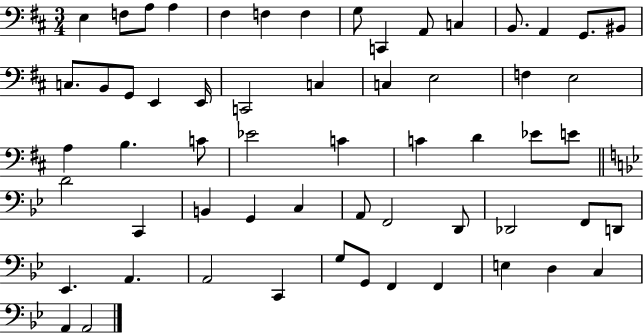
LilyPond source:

{
  \clef bass
  \numericTimeSignature
  \time 3/4
  \key d \major
  e4 f8 a8 a4 | fis4 f4 f4 | g8 c,4 a,8 c4 | b,8. a,4 g,8. bis,8 | \break c8. b,8 g,8 e,4 e,16 | c,2 c4 | c4 e2 | f4 e2 | \break a4 b4. c'8 | ees'2 c'4 | c'4 d'4 ees'8 e'8 | \bar "||" \break \key bes \major d'2 c,4 | b,4 g,4 c4 | a,8 f,2 d,8 | des,2 f,8 d,8 | \break ees,4. a,4. | a,2 c,4 | g8 g,8 f,4 f,4 | e4 d4 c4 | \break a,4 a,2 | \bar "|."
}